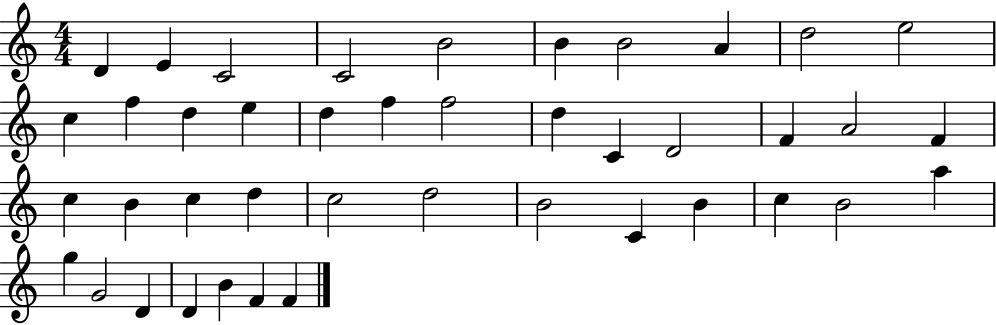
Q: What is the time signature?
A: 4/4